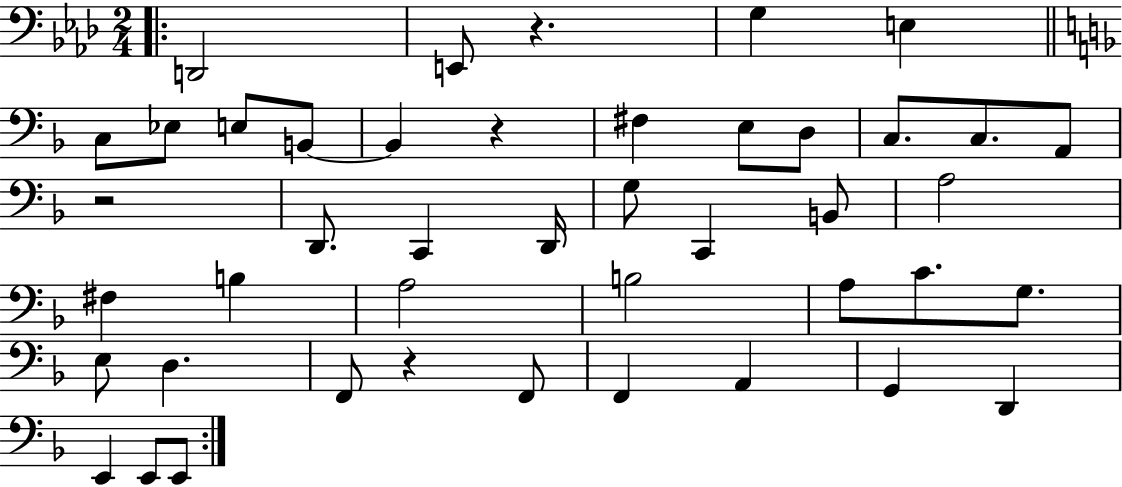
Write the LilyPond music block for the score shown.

{
  \clef bass
  \numericTimeSignature
  \time 2/4
  \key aes \major
  \repeat volta 2 { \bar ".|:" d,2 | e,8 r4. | g4 e4 | \bar "||" \break \key f \major c8 ees8 e8 b,8~ | b,4 r4 | fis4 e8 d8 | c8. c8. a,8 | \break r2 | d,8. c,4 d,16 | g8 c,4 b,8 | a2 | \break fis4 b4 | a2 | b2 | a8 c'8. g8. | \break e8 d4. | f,8 r4 f,8 | f,4 a,4 | g,4 d,4 | \break e,4 e,8 e,8 | }
}